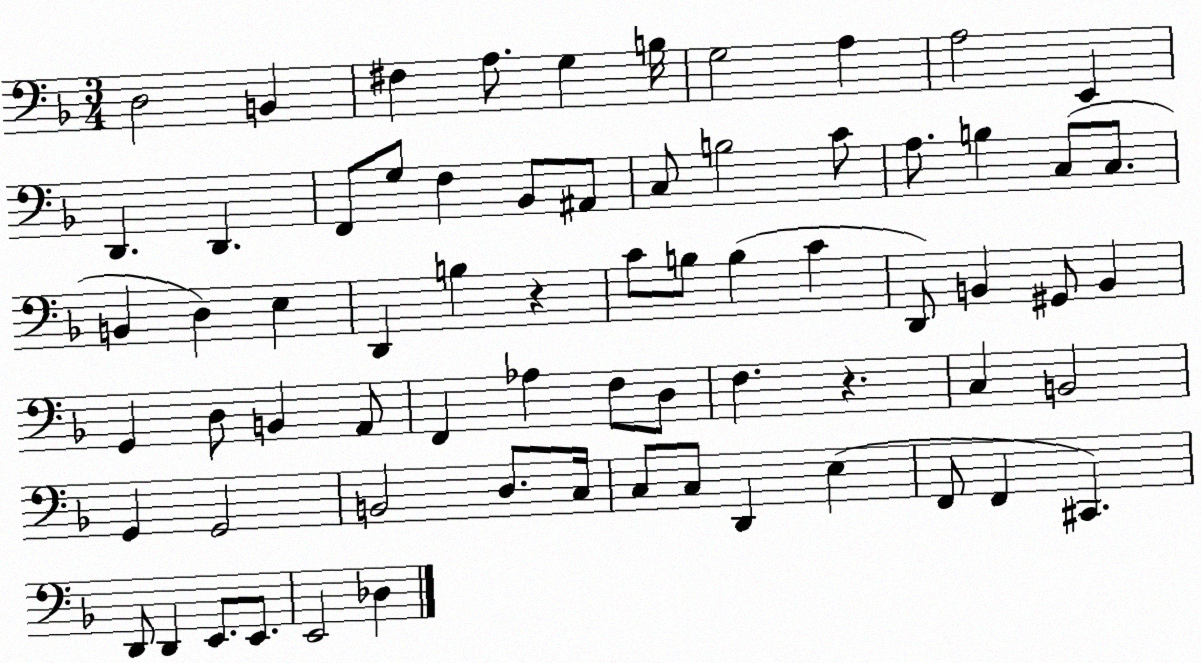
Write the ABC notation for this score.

X:1
T:
M:3/4
L:1/8
K:F clef=bass
D,4 =B,,2 | ^F,2 A,3/2 G,2 =B,/2 | G,4 A,2 | A,4 E,,2 |
D,,3 D,,3 | F,, G, F,2 B,, ^A,, | C, =B,4 C | A,3/2 =B,2 (C, C,3/2 |
=B,,2 D,2) E,2 | D,,2 =B,2 z2 | C =B, (=B,2 C2 | D,,) =B,,2 ^G,, =B,,2 |
G,,2 D, =B,,2 A,, | F,,2 _A,2 F, D, | F,3 z3 | C,2 =B,,4 |
G,,2 G,,4 | =B,,4 D,3/2 C,/2 | C, C, D,,2 (E,2 | F,, F,,2 ^C,,3) |
D,, D,,2 E,,3/2 E,,3/2 | E,,4 _D,2 |]